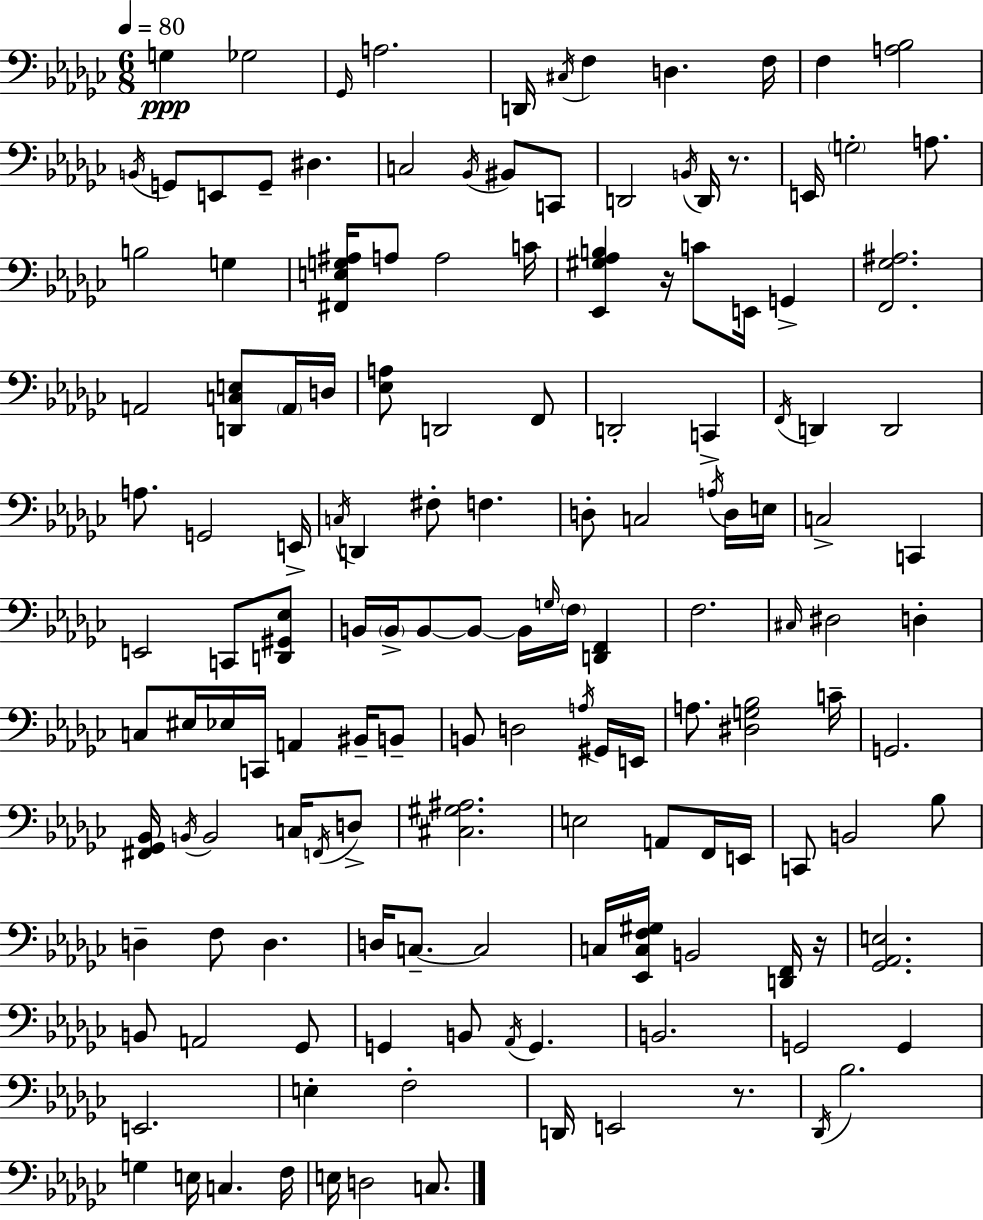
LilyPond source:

{
  \clef bass
  \numericTimeSignature
  \time 6/8
  \key ees \minor
  \tempo 4 = 80
  g4\ppp ges2 | \grace { ges,16 } a2. | d,16 \acciaccatura { cis16 } f4 d4. f16 | f4 <a bes>2 | \break \acciaccatura { b,16 } g,8 e,8 g,8-- dis4. | c2 \acciaccatura { bes,16 } bis,8 c,8 | d,2 \acciaccatura { b,16 } d,16 r8. | e,16 \parenthesize g2-. a8. | \break b2 g4 | <fis, e g ais>16 a8 a2 c'16 | <ees, gis aes b>4 r16 c'8 e,16 g,4-> | <f, ges ais>2. | \break a,2 <d, c e>8 \parenthesize a,16 d16 | <ees a>8 d,2 f,8 | d,2-. c,4-> | \acciaccatura { f,16 } d,4 d,2 | \break a8. g,2 e,16-> | \acciaccatura { c16 } d,4 fis8-. f4. | d8-. c2 \acciaccatura { a16 } d16 e16 | c2-> c,4 | \break e,2 c,8 <d, gis, ees>8 | b,16 \parenthesize b,16-> b,8~ b,8~ b,16 \grace { g16 } \parenthesize f16 <d, f,>4 | f2. | \grace { cis16 } dis2 d4-. | \break c8 eis16 ees16 c,16 a,4 bis,16-- b,8-- | b,8 d2 \acciaccatura { a16 } gis,16 e,16 | a8. <dis g bes>2 c'16-- | g,2. | \break <fis, ges, bes,>16 \acciaccatura { b,16 } b,2 c16 \acciaccatura { f,16 } d8-> | <cis gis ais>2. | e2 a,8 f,16 e,16 | c,8 b,2 bes8 | \break d4-- f8 d4. | d16 c8.--~ c2 | c16 <ees, c f gis>16 b,2 <d, f,>16 r16 | <ges, aes, e>2. | \break b,8 a,2 ges,8 | g,4 b,8 \acciaccatura { aes,16 } g,4. | b,2. | g,2 g,4 | \break e,2. | e4-. f2-. | d,16 e,2 r8. | \acciaccatura { des,16 } bes2. | \break g4 e16 c4. f16 | e16 d2 c8. | \bar "|."
}